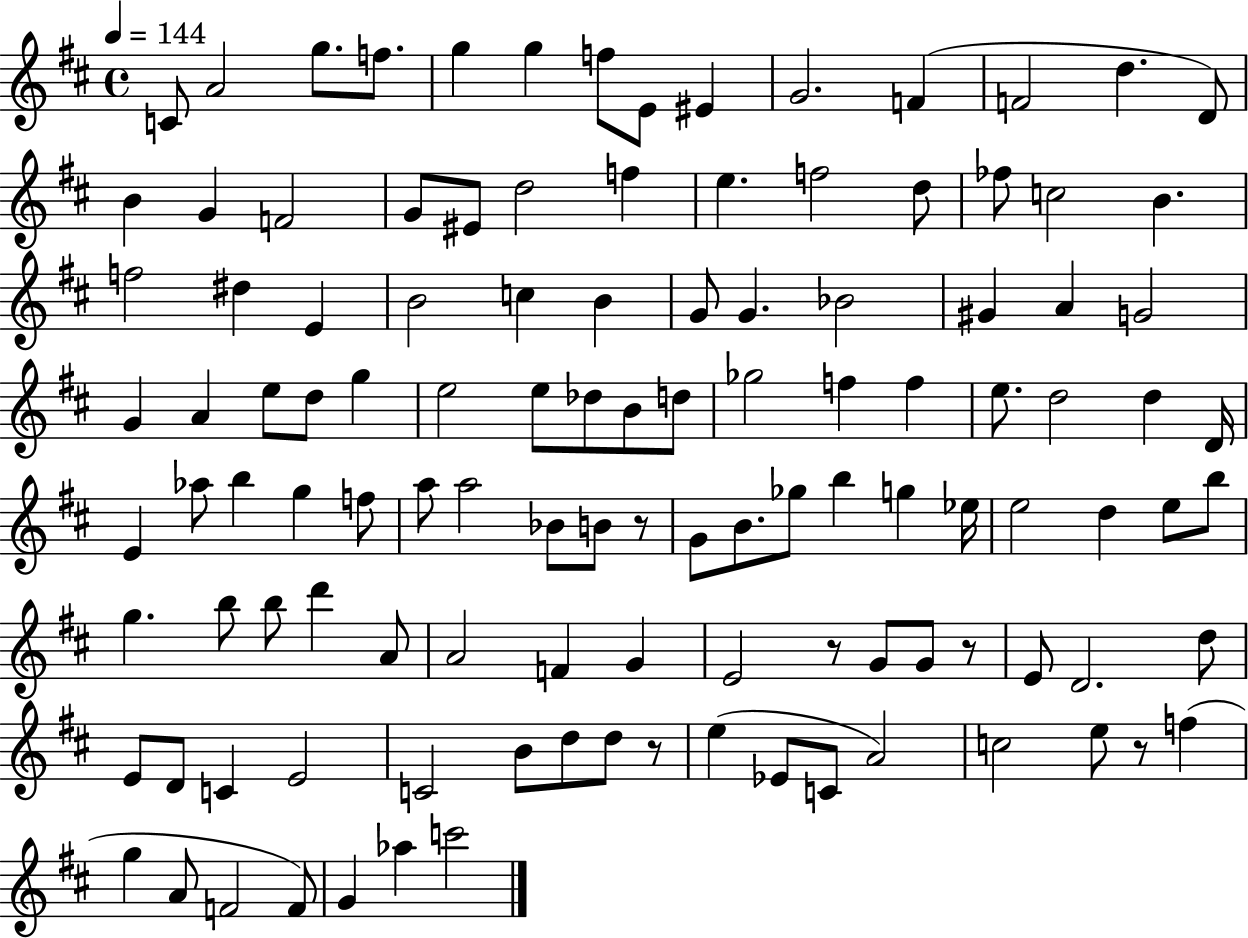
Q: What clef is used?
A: treble